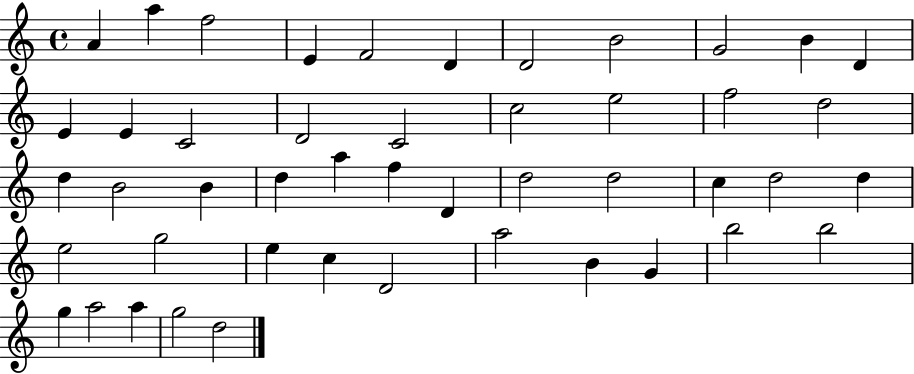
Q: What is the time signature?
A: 4/4